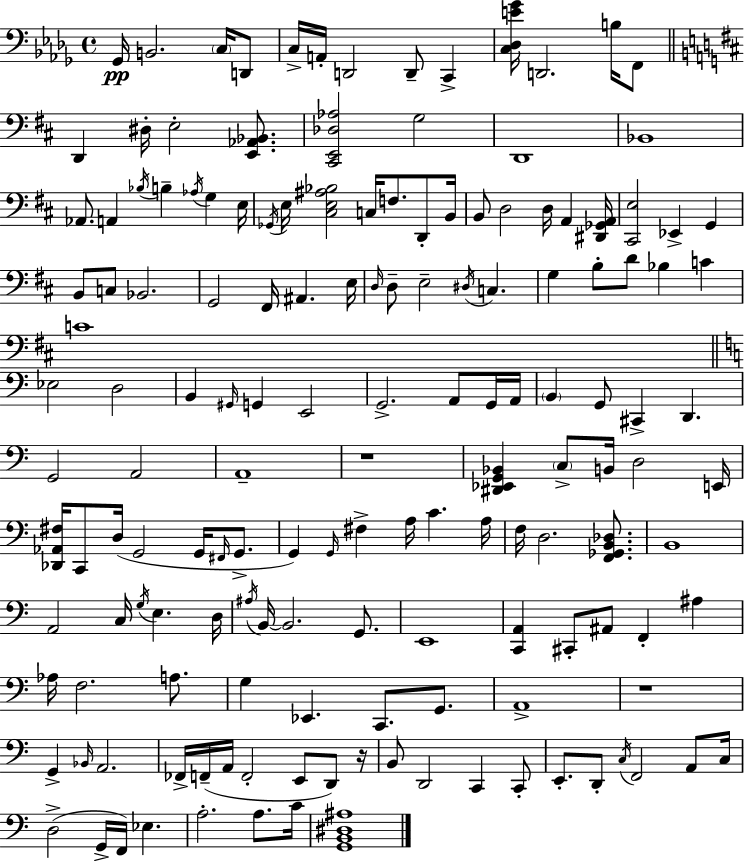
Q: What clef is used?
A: bass